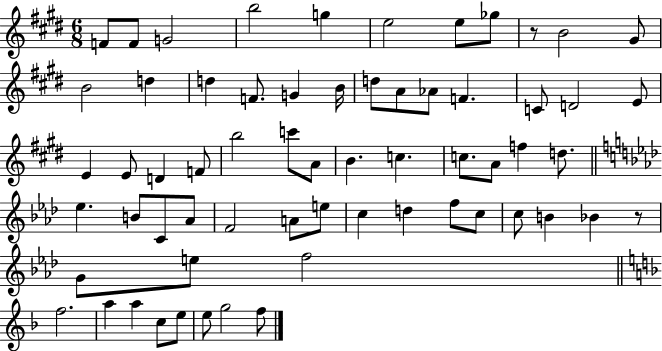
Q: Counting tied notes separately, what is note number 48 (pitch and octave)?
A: C5